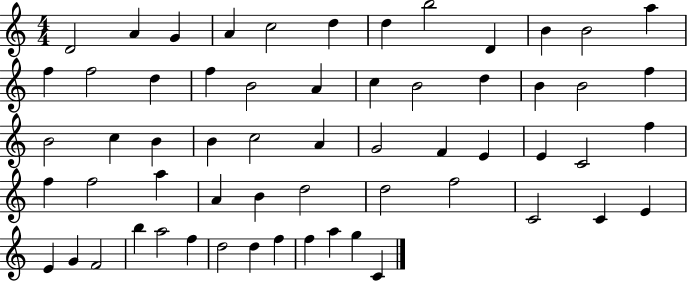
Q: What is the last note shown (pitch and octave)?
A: C4